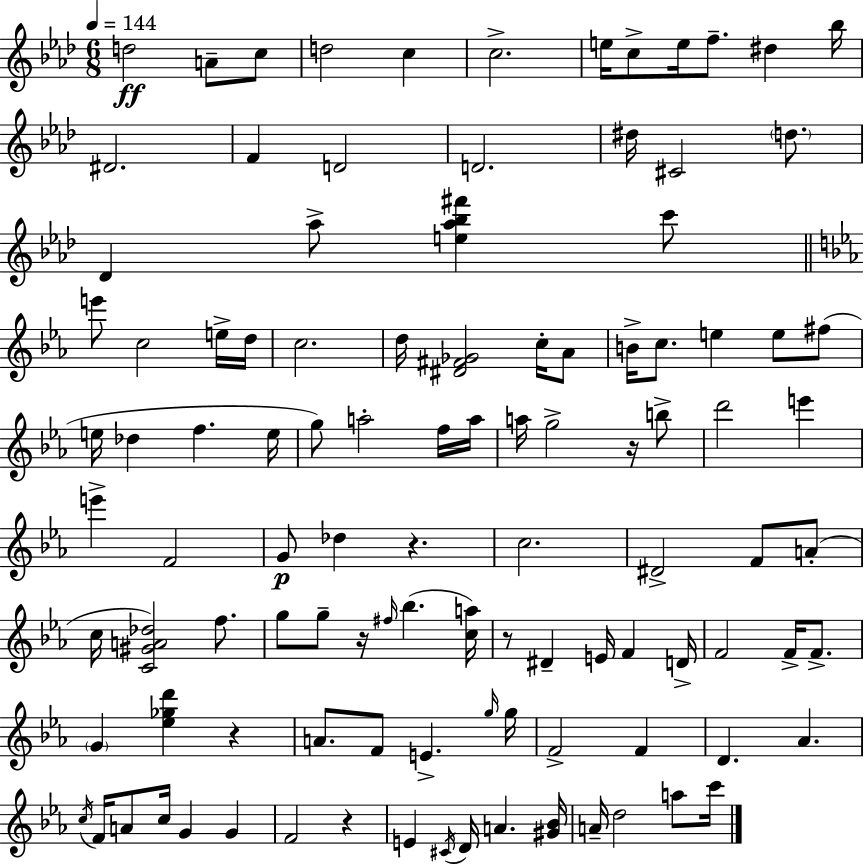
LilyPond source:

{
  \clef treble
  \numericTimeSignature
  \time 6/8
  \key f \minor
  \tempo 4 = 144
  d''2\ff a'8-- c''8 | d''2 c''4 | c''2.-> | e''16 c''8-> e''16 f''8.-- dis''4 bes''16 | \break dis'2. | f'4 d'2 | d'2. | dis''16 cis'2 \parenthesize d''8. | \break des'4 aes''8-> <e'' aes'' bes'' fis'''>4 c'''8 | \bar "||" \break \key c \minor e'''8 c''2 e''16-> d''16 | c''2. | d''16 <dis' fis' ges'>2 c''16-. aes'8 | b'16-> c''8. e''4 e''8 fis''8( | \break e''16 des''4 f''4. e''16 | g''8) a''2-. f''16 a''16 | a''16 g''2-> r16 b''8-> | d'''2 e'''4 | \break e'''4-> f'2 | g'8\p des''4 r4. | c''2. | dis'2-> f'8 a'8-.( | \break c''16 <c' gis' a' des''>2) f''8. | g''8 g''8-- r16 \grace { fis''16 }( bes''4. <c'' a''>16) | r8 dis'4-- e'16 f'4 d'16-> | f'2 f'16-> f'8.-> | \break \parenthesize g'4 <ees'' ges'' d'''>4 r4 | a'8. f'8 e'4.-> \grace { g''16 } g''16 | f'2-> f'4 | d'4. aes'4. | \break \acciaccatura { c''16 } f'16 a'8 c''16 g'4 g'4 | f'2 r4 | e'4 \acciaccatura { cis'16 } d'16 a'4. <gis' bes'>16 | a'16-- d''2 a''8 c'''16 | \break \bar "|."
}